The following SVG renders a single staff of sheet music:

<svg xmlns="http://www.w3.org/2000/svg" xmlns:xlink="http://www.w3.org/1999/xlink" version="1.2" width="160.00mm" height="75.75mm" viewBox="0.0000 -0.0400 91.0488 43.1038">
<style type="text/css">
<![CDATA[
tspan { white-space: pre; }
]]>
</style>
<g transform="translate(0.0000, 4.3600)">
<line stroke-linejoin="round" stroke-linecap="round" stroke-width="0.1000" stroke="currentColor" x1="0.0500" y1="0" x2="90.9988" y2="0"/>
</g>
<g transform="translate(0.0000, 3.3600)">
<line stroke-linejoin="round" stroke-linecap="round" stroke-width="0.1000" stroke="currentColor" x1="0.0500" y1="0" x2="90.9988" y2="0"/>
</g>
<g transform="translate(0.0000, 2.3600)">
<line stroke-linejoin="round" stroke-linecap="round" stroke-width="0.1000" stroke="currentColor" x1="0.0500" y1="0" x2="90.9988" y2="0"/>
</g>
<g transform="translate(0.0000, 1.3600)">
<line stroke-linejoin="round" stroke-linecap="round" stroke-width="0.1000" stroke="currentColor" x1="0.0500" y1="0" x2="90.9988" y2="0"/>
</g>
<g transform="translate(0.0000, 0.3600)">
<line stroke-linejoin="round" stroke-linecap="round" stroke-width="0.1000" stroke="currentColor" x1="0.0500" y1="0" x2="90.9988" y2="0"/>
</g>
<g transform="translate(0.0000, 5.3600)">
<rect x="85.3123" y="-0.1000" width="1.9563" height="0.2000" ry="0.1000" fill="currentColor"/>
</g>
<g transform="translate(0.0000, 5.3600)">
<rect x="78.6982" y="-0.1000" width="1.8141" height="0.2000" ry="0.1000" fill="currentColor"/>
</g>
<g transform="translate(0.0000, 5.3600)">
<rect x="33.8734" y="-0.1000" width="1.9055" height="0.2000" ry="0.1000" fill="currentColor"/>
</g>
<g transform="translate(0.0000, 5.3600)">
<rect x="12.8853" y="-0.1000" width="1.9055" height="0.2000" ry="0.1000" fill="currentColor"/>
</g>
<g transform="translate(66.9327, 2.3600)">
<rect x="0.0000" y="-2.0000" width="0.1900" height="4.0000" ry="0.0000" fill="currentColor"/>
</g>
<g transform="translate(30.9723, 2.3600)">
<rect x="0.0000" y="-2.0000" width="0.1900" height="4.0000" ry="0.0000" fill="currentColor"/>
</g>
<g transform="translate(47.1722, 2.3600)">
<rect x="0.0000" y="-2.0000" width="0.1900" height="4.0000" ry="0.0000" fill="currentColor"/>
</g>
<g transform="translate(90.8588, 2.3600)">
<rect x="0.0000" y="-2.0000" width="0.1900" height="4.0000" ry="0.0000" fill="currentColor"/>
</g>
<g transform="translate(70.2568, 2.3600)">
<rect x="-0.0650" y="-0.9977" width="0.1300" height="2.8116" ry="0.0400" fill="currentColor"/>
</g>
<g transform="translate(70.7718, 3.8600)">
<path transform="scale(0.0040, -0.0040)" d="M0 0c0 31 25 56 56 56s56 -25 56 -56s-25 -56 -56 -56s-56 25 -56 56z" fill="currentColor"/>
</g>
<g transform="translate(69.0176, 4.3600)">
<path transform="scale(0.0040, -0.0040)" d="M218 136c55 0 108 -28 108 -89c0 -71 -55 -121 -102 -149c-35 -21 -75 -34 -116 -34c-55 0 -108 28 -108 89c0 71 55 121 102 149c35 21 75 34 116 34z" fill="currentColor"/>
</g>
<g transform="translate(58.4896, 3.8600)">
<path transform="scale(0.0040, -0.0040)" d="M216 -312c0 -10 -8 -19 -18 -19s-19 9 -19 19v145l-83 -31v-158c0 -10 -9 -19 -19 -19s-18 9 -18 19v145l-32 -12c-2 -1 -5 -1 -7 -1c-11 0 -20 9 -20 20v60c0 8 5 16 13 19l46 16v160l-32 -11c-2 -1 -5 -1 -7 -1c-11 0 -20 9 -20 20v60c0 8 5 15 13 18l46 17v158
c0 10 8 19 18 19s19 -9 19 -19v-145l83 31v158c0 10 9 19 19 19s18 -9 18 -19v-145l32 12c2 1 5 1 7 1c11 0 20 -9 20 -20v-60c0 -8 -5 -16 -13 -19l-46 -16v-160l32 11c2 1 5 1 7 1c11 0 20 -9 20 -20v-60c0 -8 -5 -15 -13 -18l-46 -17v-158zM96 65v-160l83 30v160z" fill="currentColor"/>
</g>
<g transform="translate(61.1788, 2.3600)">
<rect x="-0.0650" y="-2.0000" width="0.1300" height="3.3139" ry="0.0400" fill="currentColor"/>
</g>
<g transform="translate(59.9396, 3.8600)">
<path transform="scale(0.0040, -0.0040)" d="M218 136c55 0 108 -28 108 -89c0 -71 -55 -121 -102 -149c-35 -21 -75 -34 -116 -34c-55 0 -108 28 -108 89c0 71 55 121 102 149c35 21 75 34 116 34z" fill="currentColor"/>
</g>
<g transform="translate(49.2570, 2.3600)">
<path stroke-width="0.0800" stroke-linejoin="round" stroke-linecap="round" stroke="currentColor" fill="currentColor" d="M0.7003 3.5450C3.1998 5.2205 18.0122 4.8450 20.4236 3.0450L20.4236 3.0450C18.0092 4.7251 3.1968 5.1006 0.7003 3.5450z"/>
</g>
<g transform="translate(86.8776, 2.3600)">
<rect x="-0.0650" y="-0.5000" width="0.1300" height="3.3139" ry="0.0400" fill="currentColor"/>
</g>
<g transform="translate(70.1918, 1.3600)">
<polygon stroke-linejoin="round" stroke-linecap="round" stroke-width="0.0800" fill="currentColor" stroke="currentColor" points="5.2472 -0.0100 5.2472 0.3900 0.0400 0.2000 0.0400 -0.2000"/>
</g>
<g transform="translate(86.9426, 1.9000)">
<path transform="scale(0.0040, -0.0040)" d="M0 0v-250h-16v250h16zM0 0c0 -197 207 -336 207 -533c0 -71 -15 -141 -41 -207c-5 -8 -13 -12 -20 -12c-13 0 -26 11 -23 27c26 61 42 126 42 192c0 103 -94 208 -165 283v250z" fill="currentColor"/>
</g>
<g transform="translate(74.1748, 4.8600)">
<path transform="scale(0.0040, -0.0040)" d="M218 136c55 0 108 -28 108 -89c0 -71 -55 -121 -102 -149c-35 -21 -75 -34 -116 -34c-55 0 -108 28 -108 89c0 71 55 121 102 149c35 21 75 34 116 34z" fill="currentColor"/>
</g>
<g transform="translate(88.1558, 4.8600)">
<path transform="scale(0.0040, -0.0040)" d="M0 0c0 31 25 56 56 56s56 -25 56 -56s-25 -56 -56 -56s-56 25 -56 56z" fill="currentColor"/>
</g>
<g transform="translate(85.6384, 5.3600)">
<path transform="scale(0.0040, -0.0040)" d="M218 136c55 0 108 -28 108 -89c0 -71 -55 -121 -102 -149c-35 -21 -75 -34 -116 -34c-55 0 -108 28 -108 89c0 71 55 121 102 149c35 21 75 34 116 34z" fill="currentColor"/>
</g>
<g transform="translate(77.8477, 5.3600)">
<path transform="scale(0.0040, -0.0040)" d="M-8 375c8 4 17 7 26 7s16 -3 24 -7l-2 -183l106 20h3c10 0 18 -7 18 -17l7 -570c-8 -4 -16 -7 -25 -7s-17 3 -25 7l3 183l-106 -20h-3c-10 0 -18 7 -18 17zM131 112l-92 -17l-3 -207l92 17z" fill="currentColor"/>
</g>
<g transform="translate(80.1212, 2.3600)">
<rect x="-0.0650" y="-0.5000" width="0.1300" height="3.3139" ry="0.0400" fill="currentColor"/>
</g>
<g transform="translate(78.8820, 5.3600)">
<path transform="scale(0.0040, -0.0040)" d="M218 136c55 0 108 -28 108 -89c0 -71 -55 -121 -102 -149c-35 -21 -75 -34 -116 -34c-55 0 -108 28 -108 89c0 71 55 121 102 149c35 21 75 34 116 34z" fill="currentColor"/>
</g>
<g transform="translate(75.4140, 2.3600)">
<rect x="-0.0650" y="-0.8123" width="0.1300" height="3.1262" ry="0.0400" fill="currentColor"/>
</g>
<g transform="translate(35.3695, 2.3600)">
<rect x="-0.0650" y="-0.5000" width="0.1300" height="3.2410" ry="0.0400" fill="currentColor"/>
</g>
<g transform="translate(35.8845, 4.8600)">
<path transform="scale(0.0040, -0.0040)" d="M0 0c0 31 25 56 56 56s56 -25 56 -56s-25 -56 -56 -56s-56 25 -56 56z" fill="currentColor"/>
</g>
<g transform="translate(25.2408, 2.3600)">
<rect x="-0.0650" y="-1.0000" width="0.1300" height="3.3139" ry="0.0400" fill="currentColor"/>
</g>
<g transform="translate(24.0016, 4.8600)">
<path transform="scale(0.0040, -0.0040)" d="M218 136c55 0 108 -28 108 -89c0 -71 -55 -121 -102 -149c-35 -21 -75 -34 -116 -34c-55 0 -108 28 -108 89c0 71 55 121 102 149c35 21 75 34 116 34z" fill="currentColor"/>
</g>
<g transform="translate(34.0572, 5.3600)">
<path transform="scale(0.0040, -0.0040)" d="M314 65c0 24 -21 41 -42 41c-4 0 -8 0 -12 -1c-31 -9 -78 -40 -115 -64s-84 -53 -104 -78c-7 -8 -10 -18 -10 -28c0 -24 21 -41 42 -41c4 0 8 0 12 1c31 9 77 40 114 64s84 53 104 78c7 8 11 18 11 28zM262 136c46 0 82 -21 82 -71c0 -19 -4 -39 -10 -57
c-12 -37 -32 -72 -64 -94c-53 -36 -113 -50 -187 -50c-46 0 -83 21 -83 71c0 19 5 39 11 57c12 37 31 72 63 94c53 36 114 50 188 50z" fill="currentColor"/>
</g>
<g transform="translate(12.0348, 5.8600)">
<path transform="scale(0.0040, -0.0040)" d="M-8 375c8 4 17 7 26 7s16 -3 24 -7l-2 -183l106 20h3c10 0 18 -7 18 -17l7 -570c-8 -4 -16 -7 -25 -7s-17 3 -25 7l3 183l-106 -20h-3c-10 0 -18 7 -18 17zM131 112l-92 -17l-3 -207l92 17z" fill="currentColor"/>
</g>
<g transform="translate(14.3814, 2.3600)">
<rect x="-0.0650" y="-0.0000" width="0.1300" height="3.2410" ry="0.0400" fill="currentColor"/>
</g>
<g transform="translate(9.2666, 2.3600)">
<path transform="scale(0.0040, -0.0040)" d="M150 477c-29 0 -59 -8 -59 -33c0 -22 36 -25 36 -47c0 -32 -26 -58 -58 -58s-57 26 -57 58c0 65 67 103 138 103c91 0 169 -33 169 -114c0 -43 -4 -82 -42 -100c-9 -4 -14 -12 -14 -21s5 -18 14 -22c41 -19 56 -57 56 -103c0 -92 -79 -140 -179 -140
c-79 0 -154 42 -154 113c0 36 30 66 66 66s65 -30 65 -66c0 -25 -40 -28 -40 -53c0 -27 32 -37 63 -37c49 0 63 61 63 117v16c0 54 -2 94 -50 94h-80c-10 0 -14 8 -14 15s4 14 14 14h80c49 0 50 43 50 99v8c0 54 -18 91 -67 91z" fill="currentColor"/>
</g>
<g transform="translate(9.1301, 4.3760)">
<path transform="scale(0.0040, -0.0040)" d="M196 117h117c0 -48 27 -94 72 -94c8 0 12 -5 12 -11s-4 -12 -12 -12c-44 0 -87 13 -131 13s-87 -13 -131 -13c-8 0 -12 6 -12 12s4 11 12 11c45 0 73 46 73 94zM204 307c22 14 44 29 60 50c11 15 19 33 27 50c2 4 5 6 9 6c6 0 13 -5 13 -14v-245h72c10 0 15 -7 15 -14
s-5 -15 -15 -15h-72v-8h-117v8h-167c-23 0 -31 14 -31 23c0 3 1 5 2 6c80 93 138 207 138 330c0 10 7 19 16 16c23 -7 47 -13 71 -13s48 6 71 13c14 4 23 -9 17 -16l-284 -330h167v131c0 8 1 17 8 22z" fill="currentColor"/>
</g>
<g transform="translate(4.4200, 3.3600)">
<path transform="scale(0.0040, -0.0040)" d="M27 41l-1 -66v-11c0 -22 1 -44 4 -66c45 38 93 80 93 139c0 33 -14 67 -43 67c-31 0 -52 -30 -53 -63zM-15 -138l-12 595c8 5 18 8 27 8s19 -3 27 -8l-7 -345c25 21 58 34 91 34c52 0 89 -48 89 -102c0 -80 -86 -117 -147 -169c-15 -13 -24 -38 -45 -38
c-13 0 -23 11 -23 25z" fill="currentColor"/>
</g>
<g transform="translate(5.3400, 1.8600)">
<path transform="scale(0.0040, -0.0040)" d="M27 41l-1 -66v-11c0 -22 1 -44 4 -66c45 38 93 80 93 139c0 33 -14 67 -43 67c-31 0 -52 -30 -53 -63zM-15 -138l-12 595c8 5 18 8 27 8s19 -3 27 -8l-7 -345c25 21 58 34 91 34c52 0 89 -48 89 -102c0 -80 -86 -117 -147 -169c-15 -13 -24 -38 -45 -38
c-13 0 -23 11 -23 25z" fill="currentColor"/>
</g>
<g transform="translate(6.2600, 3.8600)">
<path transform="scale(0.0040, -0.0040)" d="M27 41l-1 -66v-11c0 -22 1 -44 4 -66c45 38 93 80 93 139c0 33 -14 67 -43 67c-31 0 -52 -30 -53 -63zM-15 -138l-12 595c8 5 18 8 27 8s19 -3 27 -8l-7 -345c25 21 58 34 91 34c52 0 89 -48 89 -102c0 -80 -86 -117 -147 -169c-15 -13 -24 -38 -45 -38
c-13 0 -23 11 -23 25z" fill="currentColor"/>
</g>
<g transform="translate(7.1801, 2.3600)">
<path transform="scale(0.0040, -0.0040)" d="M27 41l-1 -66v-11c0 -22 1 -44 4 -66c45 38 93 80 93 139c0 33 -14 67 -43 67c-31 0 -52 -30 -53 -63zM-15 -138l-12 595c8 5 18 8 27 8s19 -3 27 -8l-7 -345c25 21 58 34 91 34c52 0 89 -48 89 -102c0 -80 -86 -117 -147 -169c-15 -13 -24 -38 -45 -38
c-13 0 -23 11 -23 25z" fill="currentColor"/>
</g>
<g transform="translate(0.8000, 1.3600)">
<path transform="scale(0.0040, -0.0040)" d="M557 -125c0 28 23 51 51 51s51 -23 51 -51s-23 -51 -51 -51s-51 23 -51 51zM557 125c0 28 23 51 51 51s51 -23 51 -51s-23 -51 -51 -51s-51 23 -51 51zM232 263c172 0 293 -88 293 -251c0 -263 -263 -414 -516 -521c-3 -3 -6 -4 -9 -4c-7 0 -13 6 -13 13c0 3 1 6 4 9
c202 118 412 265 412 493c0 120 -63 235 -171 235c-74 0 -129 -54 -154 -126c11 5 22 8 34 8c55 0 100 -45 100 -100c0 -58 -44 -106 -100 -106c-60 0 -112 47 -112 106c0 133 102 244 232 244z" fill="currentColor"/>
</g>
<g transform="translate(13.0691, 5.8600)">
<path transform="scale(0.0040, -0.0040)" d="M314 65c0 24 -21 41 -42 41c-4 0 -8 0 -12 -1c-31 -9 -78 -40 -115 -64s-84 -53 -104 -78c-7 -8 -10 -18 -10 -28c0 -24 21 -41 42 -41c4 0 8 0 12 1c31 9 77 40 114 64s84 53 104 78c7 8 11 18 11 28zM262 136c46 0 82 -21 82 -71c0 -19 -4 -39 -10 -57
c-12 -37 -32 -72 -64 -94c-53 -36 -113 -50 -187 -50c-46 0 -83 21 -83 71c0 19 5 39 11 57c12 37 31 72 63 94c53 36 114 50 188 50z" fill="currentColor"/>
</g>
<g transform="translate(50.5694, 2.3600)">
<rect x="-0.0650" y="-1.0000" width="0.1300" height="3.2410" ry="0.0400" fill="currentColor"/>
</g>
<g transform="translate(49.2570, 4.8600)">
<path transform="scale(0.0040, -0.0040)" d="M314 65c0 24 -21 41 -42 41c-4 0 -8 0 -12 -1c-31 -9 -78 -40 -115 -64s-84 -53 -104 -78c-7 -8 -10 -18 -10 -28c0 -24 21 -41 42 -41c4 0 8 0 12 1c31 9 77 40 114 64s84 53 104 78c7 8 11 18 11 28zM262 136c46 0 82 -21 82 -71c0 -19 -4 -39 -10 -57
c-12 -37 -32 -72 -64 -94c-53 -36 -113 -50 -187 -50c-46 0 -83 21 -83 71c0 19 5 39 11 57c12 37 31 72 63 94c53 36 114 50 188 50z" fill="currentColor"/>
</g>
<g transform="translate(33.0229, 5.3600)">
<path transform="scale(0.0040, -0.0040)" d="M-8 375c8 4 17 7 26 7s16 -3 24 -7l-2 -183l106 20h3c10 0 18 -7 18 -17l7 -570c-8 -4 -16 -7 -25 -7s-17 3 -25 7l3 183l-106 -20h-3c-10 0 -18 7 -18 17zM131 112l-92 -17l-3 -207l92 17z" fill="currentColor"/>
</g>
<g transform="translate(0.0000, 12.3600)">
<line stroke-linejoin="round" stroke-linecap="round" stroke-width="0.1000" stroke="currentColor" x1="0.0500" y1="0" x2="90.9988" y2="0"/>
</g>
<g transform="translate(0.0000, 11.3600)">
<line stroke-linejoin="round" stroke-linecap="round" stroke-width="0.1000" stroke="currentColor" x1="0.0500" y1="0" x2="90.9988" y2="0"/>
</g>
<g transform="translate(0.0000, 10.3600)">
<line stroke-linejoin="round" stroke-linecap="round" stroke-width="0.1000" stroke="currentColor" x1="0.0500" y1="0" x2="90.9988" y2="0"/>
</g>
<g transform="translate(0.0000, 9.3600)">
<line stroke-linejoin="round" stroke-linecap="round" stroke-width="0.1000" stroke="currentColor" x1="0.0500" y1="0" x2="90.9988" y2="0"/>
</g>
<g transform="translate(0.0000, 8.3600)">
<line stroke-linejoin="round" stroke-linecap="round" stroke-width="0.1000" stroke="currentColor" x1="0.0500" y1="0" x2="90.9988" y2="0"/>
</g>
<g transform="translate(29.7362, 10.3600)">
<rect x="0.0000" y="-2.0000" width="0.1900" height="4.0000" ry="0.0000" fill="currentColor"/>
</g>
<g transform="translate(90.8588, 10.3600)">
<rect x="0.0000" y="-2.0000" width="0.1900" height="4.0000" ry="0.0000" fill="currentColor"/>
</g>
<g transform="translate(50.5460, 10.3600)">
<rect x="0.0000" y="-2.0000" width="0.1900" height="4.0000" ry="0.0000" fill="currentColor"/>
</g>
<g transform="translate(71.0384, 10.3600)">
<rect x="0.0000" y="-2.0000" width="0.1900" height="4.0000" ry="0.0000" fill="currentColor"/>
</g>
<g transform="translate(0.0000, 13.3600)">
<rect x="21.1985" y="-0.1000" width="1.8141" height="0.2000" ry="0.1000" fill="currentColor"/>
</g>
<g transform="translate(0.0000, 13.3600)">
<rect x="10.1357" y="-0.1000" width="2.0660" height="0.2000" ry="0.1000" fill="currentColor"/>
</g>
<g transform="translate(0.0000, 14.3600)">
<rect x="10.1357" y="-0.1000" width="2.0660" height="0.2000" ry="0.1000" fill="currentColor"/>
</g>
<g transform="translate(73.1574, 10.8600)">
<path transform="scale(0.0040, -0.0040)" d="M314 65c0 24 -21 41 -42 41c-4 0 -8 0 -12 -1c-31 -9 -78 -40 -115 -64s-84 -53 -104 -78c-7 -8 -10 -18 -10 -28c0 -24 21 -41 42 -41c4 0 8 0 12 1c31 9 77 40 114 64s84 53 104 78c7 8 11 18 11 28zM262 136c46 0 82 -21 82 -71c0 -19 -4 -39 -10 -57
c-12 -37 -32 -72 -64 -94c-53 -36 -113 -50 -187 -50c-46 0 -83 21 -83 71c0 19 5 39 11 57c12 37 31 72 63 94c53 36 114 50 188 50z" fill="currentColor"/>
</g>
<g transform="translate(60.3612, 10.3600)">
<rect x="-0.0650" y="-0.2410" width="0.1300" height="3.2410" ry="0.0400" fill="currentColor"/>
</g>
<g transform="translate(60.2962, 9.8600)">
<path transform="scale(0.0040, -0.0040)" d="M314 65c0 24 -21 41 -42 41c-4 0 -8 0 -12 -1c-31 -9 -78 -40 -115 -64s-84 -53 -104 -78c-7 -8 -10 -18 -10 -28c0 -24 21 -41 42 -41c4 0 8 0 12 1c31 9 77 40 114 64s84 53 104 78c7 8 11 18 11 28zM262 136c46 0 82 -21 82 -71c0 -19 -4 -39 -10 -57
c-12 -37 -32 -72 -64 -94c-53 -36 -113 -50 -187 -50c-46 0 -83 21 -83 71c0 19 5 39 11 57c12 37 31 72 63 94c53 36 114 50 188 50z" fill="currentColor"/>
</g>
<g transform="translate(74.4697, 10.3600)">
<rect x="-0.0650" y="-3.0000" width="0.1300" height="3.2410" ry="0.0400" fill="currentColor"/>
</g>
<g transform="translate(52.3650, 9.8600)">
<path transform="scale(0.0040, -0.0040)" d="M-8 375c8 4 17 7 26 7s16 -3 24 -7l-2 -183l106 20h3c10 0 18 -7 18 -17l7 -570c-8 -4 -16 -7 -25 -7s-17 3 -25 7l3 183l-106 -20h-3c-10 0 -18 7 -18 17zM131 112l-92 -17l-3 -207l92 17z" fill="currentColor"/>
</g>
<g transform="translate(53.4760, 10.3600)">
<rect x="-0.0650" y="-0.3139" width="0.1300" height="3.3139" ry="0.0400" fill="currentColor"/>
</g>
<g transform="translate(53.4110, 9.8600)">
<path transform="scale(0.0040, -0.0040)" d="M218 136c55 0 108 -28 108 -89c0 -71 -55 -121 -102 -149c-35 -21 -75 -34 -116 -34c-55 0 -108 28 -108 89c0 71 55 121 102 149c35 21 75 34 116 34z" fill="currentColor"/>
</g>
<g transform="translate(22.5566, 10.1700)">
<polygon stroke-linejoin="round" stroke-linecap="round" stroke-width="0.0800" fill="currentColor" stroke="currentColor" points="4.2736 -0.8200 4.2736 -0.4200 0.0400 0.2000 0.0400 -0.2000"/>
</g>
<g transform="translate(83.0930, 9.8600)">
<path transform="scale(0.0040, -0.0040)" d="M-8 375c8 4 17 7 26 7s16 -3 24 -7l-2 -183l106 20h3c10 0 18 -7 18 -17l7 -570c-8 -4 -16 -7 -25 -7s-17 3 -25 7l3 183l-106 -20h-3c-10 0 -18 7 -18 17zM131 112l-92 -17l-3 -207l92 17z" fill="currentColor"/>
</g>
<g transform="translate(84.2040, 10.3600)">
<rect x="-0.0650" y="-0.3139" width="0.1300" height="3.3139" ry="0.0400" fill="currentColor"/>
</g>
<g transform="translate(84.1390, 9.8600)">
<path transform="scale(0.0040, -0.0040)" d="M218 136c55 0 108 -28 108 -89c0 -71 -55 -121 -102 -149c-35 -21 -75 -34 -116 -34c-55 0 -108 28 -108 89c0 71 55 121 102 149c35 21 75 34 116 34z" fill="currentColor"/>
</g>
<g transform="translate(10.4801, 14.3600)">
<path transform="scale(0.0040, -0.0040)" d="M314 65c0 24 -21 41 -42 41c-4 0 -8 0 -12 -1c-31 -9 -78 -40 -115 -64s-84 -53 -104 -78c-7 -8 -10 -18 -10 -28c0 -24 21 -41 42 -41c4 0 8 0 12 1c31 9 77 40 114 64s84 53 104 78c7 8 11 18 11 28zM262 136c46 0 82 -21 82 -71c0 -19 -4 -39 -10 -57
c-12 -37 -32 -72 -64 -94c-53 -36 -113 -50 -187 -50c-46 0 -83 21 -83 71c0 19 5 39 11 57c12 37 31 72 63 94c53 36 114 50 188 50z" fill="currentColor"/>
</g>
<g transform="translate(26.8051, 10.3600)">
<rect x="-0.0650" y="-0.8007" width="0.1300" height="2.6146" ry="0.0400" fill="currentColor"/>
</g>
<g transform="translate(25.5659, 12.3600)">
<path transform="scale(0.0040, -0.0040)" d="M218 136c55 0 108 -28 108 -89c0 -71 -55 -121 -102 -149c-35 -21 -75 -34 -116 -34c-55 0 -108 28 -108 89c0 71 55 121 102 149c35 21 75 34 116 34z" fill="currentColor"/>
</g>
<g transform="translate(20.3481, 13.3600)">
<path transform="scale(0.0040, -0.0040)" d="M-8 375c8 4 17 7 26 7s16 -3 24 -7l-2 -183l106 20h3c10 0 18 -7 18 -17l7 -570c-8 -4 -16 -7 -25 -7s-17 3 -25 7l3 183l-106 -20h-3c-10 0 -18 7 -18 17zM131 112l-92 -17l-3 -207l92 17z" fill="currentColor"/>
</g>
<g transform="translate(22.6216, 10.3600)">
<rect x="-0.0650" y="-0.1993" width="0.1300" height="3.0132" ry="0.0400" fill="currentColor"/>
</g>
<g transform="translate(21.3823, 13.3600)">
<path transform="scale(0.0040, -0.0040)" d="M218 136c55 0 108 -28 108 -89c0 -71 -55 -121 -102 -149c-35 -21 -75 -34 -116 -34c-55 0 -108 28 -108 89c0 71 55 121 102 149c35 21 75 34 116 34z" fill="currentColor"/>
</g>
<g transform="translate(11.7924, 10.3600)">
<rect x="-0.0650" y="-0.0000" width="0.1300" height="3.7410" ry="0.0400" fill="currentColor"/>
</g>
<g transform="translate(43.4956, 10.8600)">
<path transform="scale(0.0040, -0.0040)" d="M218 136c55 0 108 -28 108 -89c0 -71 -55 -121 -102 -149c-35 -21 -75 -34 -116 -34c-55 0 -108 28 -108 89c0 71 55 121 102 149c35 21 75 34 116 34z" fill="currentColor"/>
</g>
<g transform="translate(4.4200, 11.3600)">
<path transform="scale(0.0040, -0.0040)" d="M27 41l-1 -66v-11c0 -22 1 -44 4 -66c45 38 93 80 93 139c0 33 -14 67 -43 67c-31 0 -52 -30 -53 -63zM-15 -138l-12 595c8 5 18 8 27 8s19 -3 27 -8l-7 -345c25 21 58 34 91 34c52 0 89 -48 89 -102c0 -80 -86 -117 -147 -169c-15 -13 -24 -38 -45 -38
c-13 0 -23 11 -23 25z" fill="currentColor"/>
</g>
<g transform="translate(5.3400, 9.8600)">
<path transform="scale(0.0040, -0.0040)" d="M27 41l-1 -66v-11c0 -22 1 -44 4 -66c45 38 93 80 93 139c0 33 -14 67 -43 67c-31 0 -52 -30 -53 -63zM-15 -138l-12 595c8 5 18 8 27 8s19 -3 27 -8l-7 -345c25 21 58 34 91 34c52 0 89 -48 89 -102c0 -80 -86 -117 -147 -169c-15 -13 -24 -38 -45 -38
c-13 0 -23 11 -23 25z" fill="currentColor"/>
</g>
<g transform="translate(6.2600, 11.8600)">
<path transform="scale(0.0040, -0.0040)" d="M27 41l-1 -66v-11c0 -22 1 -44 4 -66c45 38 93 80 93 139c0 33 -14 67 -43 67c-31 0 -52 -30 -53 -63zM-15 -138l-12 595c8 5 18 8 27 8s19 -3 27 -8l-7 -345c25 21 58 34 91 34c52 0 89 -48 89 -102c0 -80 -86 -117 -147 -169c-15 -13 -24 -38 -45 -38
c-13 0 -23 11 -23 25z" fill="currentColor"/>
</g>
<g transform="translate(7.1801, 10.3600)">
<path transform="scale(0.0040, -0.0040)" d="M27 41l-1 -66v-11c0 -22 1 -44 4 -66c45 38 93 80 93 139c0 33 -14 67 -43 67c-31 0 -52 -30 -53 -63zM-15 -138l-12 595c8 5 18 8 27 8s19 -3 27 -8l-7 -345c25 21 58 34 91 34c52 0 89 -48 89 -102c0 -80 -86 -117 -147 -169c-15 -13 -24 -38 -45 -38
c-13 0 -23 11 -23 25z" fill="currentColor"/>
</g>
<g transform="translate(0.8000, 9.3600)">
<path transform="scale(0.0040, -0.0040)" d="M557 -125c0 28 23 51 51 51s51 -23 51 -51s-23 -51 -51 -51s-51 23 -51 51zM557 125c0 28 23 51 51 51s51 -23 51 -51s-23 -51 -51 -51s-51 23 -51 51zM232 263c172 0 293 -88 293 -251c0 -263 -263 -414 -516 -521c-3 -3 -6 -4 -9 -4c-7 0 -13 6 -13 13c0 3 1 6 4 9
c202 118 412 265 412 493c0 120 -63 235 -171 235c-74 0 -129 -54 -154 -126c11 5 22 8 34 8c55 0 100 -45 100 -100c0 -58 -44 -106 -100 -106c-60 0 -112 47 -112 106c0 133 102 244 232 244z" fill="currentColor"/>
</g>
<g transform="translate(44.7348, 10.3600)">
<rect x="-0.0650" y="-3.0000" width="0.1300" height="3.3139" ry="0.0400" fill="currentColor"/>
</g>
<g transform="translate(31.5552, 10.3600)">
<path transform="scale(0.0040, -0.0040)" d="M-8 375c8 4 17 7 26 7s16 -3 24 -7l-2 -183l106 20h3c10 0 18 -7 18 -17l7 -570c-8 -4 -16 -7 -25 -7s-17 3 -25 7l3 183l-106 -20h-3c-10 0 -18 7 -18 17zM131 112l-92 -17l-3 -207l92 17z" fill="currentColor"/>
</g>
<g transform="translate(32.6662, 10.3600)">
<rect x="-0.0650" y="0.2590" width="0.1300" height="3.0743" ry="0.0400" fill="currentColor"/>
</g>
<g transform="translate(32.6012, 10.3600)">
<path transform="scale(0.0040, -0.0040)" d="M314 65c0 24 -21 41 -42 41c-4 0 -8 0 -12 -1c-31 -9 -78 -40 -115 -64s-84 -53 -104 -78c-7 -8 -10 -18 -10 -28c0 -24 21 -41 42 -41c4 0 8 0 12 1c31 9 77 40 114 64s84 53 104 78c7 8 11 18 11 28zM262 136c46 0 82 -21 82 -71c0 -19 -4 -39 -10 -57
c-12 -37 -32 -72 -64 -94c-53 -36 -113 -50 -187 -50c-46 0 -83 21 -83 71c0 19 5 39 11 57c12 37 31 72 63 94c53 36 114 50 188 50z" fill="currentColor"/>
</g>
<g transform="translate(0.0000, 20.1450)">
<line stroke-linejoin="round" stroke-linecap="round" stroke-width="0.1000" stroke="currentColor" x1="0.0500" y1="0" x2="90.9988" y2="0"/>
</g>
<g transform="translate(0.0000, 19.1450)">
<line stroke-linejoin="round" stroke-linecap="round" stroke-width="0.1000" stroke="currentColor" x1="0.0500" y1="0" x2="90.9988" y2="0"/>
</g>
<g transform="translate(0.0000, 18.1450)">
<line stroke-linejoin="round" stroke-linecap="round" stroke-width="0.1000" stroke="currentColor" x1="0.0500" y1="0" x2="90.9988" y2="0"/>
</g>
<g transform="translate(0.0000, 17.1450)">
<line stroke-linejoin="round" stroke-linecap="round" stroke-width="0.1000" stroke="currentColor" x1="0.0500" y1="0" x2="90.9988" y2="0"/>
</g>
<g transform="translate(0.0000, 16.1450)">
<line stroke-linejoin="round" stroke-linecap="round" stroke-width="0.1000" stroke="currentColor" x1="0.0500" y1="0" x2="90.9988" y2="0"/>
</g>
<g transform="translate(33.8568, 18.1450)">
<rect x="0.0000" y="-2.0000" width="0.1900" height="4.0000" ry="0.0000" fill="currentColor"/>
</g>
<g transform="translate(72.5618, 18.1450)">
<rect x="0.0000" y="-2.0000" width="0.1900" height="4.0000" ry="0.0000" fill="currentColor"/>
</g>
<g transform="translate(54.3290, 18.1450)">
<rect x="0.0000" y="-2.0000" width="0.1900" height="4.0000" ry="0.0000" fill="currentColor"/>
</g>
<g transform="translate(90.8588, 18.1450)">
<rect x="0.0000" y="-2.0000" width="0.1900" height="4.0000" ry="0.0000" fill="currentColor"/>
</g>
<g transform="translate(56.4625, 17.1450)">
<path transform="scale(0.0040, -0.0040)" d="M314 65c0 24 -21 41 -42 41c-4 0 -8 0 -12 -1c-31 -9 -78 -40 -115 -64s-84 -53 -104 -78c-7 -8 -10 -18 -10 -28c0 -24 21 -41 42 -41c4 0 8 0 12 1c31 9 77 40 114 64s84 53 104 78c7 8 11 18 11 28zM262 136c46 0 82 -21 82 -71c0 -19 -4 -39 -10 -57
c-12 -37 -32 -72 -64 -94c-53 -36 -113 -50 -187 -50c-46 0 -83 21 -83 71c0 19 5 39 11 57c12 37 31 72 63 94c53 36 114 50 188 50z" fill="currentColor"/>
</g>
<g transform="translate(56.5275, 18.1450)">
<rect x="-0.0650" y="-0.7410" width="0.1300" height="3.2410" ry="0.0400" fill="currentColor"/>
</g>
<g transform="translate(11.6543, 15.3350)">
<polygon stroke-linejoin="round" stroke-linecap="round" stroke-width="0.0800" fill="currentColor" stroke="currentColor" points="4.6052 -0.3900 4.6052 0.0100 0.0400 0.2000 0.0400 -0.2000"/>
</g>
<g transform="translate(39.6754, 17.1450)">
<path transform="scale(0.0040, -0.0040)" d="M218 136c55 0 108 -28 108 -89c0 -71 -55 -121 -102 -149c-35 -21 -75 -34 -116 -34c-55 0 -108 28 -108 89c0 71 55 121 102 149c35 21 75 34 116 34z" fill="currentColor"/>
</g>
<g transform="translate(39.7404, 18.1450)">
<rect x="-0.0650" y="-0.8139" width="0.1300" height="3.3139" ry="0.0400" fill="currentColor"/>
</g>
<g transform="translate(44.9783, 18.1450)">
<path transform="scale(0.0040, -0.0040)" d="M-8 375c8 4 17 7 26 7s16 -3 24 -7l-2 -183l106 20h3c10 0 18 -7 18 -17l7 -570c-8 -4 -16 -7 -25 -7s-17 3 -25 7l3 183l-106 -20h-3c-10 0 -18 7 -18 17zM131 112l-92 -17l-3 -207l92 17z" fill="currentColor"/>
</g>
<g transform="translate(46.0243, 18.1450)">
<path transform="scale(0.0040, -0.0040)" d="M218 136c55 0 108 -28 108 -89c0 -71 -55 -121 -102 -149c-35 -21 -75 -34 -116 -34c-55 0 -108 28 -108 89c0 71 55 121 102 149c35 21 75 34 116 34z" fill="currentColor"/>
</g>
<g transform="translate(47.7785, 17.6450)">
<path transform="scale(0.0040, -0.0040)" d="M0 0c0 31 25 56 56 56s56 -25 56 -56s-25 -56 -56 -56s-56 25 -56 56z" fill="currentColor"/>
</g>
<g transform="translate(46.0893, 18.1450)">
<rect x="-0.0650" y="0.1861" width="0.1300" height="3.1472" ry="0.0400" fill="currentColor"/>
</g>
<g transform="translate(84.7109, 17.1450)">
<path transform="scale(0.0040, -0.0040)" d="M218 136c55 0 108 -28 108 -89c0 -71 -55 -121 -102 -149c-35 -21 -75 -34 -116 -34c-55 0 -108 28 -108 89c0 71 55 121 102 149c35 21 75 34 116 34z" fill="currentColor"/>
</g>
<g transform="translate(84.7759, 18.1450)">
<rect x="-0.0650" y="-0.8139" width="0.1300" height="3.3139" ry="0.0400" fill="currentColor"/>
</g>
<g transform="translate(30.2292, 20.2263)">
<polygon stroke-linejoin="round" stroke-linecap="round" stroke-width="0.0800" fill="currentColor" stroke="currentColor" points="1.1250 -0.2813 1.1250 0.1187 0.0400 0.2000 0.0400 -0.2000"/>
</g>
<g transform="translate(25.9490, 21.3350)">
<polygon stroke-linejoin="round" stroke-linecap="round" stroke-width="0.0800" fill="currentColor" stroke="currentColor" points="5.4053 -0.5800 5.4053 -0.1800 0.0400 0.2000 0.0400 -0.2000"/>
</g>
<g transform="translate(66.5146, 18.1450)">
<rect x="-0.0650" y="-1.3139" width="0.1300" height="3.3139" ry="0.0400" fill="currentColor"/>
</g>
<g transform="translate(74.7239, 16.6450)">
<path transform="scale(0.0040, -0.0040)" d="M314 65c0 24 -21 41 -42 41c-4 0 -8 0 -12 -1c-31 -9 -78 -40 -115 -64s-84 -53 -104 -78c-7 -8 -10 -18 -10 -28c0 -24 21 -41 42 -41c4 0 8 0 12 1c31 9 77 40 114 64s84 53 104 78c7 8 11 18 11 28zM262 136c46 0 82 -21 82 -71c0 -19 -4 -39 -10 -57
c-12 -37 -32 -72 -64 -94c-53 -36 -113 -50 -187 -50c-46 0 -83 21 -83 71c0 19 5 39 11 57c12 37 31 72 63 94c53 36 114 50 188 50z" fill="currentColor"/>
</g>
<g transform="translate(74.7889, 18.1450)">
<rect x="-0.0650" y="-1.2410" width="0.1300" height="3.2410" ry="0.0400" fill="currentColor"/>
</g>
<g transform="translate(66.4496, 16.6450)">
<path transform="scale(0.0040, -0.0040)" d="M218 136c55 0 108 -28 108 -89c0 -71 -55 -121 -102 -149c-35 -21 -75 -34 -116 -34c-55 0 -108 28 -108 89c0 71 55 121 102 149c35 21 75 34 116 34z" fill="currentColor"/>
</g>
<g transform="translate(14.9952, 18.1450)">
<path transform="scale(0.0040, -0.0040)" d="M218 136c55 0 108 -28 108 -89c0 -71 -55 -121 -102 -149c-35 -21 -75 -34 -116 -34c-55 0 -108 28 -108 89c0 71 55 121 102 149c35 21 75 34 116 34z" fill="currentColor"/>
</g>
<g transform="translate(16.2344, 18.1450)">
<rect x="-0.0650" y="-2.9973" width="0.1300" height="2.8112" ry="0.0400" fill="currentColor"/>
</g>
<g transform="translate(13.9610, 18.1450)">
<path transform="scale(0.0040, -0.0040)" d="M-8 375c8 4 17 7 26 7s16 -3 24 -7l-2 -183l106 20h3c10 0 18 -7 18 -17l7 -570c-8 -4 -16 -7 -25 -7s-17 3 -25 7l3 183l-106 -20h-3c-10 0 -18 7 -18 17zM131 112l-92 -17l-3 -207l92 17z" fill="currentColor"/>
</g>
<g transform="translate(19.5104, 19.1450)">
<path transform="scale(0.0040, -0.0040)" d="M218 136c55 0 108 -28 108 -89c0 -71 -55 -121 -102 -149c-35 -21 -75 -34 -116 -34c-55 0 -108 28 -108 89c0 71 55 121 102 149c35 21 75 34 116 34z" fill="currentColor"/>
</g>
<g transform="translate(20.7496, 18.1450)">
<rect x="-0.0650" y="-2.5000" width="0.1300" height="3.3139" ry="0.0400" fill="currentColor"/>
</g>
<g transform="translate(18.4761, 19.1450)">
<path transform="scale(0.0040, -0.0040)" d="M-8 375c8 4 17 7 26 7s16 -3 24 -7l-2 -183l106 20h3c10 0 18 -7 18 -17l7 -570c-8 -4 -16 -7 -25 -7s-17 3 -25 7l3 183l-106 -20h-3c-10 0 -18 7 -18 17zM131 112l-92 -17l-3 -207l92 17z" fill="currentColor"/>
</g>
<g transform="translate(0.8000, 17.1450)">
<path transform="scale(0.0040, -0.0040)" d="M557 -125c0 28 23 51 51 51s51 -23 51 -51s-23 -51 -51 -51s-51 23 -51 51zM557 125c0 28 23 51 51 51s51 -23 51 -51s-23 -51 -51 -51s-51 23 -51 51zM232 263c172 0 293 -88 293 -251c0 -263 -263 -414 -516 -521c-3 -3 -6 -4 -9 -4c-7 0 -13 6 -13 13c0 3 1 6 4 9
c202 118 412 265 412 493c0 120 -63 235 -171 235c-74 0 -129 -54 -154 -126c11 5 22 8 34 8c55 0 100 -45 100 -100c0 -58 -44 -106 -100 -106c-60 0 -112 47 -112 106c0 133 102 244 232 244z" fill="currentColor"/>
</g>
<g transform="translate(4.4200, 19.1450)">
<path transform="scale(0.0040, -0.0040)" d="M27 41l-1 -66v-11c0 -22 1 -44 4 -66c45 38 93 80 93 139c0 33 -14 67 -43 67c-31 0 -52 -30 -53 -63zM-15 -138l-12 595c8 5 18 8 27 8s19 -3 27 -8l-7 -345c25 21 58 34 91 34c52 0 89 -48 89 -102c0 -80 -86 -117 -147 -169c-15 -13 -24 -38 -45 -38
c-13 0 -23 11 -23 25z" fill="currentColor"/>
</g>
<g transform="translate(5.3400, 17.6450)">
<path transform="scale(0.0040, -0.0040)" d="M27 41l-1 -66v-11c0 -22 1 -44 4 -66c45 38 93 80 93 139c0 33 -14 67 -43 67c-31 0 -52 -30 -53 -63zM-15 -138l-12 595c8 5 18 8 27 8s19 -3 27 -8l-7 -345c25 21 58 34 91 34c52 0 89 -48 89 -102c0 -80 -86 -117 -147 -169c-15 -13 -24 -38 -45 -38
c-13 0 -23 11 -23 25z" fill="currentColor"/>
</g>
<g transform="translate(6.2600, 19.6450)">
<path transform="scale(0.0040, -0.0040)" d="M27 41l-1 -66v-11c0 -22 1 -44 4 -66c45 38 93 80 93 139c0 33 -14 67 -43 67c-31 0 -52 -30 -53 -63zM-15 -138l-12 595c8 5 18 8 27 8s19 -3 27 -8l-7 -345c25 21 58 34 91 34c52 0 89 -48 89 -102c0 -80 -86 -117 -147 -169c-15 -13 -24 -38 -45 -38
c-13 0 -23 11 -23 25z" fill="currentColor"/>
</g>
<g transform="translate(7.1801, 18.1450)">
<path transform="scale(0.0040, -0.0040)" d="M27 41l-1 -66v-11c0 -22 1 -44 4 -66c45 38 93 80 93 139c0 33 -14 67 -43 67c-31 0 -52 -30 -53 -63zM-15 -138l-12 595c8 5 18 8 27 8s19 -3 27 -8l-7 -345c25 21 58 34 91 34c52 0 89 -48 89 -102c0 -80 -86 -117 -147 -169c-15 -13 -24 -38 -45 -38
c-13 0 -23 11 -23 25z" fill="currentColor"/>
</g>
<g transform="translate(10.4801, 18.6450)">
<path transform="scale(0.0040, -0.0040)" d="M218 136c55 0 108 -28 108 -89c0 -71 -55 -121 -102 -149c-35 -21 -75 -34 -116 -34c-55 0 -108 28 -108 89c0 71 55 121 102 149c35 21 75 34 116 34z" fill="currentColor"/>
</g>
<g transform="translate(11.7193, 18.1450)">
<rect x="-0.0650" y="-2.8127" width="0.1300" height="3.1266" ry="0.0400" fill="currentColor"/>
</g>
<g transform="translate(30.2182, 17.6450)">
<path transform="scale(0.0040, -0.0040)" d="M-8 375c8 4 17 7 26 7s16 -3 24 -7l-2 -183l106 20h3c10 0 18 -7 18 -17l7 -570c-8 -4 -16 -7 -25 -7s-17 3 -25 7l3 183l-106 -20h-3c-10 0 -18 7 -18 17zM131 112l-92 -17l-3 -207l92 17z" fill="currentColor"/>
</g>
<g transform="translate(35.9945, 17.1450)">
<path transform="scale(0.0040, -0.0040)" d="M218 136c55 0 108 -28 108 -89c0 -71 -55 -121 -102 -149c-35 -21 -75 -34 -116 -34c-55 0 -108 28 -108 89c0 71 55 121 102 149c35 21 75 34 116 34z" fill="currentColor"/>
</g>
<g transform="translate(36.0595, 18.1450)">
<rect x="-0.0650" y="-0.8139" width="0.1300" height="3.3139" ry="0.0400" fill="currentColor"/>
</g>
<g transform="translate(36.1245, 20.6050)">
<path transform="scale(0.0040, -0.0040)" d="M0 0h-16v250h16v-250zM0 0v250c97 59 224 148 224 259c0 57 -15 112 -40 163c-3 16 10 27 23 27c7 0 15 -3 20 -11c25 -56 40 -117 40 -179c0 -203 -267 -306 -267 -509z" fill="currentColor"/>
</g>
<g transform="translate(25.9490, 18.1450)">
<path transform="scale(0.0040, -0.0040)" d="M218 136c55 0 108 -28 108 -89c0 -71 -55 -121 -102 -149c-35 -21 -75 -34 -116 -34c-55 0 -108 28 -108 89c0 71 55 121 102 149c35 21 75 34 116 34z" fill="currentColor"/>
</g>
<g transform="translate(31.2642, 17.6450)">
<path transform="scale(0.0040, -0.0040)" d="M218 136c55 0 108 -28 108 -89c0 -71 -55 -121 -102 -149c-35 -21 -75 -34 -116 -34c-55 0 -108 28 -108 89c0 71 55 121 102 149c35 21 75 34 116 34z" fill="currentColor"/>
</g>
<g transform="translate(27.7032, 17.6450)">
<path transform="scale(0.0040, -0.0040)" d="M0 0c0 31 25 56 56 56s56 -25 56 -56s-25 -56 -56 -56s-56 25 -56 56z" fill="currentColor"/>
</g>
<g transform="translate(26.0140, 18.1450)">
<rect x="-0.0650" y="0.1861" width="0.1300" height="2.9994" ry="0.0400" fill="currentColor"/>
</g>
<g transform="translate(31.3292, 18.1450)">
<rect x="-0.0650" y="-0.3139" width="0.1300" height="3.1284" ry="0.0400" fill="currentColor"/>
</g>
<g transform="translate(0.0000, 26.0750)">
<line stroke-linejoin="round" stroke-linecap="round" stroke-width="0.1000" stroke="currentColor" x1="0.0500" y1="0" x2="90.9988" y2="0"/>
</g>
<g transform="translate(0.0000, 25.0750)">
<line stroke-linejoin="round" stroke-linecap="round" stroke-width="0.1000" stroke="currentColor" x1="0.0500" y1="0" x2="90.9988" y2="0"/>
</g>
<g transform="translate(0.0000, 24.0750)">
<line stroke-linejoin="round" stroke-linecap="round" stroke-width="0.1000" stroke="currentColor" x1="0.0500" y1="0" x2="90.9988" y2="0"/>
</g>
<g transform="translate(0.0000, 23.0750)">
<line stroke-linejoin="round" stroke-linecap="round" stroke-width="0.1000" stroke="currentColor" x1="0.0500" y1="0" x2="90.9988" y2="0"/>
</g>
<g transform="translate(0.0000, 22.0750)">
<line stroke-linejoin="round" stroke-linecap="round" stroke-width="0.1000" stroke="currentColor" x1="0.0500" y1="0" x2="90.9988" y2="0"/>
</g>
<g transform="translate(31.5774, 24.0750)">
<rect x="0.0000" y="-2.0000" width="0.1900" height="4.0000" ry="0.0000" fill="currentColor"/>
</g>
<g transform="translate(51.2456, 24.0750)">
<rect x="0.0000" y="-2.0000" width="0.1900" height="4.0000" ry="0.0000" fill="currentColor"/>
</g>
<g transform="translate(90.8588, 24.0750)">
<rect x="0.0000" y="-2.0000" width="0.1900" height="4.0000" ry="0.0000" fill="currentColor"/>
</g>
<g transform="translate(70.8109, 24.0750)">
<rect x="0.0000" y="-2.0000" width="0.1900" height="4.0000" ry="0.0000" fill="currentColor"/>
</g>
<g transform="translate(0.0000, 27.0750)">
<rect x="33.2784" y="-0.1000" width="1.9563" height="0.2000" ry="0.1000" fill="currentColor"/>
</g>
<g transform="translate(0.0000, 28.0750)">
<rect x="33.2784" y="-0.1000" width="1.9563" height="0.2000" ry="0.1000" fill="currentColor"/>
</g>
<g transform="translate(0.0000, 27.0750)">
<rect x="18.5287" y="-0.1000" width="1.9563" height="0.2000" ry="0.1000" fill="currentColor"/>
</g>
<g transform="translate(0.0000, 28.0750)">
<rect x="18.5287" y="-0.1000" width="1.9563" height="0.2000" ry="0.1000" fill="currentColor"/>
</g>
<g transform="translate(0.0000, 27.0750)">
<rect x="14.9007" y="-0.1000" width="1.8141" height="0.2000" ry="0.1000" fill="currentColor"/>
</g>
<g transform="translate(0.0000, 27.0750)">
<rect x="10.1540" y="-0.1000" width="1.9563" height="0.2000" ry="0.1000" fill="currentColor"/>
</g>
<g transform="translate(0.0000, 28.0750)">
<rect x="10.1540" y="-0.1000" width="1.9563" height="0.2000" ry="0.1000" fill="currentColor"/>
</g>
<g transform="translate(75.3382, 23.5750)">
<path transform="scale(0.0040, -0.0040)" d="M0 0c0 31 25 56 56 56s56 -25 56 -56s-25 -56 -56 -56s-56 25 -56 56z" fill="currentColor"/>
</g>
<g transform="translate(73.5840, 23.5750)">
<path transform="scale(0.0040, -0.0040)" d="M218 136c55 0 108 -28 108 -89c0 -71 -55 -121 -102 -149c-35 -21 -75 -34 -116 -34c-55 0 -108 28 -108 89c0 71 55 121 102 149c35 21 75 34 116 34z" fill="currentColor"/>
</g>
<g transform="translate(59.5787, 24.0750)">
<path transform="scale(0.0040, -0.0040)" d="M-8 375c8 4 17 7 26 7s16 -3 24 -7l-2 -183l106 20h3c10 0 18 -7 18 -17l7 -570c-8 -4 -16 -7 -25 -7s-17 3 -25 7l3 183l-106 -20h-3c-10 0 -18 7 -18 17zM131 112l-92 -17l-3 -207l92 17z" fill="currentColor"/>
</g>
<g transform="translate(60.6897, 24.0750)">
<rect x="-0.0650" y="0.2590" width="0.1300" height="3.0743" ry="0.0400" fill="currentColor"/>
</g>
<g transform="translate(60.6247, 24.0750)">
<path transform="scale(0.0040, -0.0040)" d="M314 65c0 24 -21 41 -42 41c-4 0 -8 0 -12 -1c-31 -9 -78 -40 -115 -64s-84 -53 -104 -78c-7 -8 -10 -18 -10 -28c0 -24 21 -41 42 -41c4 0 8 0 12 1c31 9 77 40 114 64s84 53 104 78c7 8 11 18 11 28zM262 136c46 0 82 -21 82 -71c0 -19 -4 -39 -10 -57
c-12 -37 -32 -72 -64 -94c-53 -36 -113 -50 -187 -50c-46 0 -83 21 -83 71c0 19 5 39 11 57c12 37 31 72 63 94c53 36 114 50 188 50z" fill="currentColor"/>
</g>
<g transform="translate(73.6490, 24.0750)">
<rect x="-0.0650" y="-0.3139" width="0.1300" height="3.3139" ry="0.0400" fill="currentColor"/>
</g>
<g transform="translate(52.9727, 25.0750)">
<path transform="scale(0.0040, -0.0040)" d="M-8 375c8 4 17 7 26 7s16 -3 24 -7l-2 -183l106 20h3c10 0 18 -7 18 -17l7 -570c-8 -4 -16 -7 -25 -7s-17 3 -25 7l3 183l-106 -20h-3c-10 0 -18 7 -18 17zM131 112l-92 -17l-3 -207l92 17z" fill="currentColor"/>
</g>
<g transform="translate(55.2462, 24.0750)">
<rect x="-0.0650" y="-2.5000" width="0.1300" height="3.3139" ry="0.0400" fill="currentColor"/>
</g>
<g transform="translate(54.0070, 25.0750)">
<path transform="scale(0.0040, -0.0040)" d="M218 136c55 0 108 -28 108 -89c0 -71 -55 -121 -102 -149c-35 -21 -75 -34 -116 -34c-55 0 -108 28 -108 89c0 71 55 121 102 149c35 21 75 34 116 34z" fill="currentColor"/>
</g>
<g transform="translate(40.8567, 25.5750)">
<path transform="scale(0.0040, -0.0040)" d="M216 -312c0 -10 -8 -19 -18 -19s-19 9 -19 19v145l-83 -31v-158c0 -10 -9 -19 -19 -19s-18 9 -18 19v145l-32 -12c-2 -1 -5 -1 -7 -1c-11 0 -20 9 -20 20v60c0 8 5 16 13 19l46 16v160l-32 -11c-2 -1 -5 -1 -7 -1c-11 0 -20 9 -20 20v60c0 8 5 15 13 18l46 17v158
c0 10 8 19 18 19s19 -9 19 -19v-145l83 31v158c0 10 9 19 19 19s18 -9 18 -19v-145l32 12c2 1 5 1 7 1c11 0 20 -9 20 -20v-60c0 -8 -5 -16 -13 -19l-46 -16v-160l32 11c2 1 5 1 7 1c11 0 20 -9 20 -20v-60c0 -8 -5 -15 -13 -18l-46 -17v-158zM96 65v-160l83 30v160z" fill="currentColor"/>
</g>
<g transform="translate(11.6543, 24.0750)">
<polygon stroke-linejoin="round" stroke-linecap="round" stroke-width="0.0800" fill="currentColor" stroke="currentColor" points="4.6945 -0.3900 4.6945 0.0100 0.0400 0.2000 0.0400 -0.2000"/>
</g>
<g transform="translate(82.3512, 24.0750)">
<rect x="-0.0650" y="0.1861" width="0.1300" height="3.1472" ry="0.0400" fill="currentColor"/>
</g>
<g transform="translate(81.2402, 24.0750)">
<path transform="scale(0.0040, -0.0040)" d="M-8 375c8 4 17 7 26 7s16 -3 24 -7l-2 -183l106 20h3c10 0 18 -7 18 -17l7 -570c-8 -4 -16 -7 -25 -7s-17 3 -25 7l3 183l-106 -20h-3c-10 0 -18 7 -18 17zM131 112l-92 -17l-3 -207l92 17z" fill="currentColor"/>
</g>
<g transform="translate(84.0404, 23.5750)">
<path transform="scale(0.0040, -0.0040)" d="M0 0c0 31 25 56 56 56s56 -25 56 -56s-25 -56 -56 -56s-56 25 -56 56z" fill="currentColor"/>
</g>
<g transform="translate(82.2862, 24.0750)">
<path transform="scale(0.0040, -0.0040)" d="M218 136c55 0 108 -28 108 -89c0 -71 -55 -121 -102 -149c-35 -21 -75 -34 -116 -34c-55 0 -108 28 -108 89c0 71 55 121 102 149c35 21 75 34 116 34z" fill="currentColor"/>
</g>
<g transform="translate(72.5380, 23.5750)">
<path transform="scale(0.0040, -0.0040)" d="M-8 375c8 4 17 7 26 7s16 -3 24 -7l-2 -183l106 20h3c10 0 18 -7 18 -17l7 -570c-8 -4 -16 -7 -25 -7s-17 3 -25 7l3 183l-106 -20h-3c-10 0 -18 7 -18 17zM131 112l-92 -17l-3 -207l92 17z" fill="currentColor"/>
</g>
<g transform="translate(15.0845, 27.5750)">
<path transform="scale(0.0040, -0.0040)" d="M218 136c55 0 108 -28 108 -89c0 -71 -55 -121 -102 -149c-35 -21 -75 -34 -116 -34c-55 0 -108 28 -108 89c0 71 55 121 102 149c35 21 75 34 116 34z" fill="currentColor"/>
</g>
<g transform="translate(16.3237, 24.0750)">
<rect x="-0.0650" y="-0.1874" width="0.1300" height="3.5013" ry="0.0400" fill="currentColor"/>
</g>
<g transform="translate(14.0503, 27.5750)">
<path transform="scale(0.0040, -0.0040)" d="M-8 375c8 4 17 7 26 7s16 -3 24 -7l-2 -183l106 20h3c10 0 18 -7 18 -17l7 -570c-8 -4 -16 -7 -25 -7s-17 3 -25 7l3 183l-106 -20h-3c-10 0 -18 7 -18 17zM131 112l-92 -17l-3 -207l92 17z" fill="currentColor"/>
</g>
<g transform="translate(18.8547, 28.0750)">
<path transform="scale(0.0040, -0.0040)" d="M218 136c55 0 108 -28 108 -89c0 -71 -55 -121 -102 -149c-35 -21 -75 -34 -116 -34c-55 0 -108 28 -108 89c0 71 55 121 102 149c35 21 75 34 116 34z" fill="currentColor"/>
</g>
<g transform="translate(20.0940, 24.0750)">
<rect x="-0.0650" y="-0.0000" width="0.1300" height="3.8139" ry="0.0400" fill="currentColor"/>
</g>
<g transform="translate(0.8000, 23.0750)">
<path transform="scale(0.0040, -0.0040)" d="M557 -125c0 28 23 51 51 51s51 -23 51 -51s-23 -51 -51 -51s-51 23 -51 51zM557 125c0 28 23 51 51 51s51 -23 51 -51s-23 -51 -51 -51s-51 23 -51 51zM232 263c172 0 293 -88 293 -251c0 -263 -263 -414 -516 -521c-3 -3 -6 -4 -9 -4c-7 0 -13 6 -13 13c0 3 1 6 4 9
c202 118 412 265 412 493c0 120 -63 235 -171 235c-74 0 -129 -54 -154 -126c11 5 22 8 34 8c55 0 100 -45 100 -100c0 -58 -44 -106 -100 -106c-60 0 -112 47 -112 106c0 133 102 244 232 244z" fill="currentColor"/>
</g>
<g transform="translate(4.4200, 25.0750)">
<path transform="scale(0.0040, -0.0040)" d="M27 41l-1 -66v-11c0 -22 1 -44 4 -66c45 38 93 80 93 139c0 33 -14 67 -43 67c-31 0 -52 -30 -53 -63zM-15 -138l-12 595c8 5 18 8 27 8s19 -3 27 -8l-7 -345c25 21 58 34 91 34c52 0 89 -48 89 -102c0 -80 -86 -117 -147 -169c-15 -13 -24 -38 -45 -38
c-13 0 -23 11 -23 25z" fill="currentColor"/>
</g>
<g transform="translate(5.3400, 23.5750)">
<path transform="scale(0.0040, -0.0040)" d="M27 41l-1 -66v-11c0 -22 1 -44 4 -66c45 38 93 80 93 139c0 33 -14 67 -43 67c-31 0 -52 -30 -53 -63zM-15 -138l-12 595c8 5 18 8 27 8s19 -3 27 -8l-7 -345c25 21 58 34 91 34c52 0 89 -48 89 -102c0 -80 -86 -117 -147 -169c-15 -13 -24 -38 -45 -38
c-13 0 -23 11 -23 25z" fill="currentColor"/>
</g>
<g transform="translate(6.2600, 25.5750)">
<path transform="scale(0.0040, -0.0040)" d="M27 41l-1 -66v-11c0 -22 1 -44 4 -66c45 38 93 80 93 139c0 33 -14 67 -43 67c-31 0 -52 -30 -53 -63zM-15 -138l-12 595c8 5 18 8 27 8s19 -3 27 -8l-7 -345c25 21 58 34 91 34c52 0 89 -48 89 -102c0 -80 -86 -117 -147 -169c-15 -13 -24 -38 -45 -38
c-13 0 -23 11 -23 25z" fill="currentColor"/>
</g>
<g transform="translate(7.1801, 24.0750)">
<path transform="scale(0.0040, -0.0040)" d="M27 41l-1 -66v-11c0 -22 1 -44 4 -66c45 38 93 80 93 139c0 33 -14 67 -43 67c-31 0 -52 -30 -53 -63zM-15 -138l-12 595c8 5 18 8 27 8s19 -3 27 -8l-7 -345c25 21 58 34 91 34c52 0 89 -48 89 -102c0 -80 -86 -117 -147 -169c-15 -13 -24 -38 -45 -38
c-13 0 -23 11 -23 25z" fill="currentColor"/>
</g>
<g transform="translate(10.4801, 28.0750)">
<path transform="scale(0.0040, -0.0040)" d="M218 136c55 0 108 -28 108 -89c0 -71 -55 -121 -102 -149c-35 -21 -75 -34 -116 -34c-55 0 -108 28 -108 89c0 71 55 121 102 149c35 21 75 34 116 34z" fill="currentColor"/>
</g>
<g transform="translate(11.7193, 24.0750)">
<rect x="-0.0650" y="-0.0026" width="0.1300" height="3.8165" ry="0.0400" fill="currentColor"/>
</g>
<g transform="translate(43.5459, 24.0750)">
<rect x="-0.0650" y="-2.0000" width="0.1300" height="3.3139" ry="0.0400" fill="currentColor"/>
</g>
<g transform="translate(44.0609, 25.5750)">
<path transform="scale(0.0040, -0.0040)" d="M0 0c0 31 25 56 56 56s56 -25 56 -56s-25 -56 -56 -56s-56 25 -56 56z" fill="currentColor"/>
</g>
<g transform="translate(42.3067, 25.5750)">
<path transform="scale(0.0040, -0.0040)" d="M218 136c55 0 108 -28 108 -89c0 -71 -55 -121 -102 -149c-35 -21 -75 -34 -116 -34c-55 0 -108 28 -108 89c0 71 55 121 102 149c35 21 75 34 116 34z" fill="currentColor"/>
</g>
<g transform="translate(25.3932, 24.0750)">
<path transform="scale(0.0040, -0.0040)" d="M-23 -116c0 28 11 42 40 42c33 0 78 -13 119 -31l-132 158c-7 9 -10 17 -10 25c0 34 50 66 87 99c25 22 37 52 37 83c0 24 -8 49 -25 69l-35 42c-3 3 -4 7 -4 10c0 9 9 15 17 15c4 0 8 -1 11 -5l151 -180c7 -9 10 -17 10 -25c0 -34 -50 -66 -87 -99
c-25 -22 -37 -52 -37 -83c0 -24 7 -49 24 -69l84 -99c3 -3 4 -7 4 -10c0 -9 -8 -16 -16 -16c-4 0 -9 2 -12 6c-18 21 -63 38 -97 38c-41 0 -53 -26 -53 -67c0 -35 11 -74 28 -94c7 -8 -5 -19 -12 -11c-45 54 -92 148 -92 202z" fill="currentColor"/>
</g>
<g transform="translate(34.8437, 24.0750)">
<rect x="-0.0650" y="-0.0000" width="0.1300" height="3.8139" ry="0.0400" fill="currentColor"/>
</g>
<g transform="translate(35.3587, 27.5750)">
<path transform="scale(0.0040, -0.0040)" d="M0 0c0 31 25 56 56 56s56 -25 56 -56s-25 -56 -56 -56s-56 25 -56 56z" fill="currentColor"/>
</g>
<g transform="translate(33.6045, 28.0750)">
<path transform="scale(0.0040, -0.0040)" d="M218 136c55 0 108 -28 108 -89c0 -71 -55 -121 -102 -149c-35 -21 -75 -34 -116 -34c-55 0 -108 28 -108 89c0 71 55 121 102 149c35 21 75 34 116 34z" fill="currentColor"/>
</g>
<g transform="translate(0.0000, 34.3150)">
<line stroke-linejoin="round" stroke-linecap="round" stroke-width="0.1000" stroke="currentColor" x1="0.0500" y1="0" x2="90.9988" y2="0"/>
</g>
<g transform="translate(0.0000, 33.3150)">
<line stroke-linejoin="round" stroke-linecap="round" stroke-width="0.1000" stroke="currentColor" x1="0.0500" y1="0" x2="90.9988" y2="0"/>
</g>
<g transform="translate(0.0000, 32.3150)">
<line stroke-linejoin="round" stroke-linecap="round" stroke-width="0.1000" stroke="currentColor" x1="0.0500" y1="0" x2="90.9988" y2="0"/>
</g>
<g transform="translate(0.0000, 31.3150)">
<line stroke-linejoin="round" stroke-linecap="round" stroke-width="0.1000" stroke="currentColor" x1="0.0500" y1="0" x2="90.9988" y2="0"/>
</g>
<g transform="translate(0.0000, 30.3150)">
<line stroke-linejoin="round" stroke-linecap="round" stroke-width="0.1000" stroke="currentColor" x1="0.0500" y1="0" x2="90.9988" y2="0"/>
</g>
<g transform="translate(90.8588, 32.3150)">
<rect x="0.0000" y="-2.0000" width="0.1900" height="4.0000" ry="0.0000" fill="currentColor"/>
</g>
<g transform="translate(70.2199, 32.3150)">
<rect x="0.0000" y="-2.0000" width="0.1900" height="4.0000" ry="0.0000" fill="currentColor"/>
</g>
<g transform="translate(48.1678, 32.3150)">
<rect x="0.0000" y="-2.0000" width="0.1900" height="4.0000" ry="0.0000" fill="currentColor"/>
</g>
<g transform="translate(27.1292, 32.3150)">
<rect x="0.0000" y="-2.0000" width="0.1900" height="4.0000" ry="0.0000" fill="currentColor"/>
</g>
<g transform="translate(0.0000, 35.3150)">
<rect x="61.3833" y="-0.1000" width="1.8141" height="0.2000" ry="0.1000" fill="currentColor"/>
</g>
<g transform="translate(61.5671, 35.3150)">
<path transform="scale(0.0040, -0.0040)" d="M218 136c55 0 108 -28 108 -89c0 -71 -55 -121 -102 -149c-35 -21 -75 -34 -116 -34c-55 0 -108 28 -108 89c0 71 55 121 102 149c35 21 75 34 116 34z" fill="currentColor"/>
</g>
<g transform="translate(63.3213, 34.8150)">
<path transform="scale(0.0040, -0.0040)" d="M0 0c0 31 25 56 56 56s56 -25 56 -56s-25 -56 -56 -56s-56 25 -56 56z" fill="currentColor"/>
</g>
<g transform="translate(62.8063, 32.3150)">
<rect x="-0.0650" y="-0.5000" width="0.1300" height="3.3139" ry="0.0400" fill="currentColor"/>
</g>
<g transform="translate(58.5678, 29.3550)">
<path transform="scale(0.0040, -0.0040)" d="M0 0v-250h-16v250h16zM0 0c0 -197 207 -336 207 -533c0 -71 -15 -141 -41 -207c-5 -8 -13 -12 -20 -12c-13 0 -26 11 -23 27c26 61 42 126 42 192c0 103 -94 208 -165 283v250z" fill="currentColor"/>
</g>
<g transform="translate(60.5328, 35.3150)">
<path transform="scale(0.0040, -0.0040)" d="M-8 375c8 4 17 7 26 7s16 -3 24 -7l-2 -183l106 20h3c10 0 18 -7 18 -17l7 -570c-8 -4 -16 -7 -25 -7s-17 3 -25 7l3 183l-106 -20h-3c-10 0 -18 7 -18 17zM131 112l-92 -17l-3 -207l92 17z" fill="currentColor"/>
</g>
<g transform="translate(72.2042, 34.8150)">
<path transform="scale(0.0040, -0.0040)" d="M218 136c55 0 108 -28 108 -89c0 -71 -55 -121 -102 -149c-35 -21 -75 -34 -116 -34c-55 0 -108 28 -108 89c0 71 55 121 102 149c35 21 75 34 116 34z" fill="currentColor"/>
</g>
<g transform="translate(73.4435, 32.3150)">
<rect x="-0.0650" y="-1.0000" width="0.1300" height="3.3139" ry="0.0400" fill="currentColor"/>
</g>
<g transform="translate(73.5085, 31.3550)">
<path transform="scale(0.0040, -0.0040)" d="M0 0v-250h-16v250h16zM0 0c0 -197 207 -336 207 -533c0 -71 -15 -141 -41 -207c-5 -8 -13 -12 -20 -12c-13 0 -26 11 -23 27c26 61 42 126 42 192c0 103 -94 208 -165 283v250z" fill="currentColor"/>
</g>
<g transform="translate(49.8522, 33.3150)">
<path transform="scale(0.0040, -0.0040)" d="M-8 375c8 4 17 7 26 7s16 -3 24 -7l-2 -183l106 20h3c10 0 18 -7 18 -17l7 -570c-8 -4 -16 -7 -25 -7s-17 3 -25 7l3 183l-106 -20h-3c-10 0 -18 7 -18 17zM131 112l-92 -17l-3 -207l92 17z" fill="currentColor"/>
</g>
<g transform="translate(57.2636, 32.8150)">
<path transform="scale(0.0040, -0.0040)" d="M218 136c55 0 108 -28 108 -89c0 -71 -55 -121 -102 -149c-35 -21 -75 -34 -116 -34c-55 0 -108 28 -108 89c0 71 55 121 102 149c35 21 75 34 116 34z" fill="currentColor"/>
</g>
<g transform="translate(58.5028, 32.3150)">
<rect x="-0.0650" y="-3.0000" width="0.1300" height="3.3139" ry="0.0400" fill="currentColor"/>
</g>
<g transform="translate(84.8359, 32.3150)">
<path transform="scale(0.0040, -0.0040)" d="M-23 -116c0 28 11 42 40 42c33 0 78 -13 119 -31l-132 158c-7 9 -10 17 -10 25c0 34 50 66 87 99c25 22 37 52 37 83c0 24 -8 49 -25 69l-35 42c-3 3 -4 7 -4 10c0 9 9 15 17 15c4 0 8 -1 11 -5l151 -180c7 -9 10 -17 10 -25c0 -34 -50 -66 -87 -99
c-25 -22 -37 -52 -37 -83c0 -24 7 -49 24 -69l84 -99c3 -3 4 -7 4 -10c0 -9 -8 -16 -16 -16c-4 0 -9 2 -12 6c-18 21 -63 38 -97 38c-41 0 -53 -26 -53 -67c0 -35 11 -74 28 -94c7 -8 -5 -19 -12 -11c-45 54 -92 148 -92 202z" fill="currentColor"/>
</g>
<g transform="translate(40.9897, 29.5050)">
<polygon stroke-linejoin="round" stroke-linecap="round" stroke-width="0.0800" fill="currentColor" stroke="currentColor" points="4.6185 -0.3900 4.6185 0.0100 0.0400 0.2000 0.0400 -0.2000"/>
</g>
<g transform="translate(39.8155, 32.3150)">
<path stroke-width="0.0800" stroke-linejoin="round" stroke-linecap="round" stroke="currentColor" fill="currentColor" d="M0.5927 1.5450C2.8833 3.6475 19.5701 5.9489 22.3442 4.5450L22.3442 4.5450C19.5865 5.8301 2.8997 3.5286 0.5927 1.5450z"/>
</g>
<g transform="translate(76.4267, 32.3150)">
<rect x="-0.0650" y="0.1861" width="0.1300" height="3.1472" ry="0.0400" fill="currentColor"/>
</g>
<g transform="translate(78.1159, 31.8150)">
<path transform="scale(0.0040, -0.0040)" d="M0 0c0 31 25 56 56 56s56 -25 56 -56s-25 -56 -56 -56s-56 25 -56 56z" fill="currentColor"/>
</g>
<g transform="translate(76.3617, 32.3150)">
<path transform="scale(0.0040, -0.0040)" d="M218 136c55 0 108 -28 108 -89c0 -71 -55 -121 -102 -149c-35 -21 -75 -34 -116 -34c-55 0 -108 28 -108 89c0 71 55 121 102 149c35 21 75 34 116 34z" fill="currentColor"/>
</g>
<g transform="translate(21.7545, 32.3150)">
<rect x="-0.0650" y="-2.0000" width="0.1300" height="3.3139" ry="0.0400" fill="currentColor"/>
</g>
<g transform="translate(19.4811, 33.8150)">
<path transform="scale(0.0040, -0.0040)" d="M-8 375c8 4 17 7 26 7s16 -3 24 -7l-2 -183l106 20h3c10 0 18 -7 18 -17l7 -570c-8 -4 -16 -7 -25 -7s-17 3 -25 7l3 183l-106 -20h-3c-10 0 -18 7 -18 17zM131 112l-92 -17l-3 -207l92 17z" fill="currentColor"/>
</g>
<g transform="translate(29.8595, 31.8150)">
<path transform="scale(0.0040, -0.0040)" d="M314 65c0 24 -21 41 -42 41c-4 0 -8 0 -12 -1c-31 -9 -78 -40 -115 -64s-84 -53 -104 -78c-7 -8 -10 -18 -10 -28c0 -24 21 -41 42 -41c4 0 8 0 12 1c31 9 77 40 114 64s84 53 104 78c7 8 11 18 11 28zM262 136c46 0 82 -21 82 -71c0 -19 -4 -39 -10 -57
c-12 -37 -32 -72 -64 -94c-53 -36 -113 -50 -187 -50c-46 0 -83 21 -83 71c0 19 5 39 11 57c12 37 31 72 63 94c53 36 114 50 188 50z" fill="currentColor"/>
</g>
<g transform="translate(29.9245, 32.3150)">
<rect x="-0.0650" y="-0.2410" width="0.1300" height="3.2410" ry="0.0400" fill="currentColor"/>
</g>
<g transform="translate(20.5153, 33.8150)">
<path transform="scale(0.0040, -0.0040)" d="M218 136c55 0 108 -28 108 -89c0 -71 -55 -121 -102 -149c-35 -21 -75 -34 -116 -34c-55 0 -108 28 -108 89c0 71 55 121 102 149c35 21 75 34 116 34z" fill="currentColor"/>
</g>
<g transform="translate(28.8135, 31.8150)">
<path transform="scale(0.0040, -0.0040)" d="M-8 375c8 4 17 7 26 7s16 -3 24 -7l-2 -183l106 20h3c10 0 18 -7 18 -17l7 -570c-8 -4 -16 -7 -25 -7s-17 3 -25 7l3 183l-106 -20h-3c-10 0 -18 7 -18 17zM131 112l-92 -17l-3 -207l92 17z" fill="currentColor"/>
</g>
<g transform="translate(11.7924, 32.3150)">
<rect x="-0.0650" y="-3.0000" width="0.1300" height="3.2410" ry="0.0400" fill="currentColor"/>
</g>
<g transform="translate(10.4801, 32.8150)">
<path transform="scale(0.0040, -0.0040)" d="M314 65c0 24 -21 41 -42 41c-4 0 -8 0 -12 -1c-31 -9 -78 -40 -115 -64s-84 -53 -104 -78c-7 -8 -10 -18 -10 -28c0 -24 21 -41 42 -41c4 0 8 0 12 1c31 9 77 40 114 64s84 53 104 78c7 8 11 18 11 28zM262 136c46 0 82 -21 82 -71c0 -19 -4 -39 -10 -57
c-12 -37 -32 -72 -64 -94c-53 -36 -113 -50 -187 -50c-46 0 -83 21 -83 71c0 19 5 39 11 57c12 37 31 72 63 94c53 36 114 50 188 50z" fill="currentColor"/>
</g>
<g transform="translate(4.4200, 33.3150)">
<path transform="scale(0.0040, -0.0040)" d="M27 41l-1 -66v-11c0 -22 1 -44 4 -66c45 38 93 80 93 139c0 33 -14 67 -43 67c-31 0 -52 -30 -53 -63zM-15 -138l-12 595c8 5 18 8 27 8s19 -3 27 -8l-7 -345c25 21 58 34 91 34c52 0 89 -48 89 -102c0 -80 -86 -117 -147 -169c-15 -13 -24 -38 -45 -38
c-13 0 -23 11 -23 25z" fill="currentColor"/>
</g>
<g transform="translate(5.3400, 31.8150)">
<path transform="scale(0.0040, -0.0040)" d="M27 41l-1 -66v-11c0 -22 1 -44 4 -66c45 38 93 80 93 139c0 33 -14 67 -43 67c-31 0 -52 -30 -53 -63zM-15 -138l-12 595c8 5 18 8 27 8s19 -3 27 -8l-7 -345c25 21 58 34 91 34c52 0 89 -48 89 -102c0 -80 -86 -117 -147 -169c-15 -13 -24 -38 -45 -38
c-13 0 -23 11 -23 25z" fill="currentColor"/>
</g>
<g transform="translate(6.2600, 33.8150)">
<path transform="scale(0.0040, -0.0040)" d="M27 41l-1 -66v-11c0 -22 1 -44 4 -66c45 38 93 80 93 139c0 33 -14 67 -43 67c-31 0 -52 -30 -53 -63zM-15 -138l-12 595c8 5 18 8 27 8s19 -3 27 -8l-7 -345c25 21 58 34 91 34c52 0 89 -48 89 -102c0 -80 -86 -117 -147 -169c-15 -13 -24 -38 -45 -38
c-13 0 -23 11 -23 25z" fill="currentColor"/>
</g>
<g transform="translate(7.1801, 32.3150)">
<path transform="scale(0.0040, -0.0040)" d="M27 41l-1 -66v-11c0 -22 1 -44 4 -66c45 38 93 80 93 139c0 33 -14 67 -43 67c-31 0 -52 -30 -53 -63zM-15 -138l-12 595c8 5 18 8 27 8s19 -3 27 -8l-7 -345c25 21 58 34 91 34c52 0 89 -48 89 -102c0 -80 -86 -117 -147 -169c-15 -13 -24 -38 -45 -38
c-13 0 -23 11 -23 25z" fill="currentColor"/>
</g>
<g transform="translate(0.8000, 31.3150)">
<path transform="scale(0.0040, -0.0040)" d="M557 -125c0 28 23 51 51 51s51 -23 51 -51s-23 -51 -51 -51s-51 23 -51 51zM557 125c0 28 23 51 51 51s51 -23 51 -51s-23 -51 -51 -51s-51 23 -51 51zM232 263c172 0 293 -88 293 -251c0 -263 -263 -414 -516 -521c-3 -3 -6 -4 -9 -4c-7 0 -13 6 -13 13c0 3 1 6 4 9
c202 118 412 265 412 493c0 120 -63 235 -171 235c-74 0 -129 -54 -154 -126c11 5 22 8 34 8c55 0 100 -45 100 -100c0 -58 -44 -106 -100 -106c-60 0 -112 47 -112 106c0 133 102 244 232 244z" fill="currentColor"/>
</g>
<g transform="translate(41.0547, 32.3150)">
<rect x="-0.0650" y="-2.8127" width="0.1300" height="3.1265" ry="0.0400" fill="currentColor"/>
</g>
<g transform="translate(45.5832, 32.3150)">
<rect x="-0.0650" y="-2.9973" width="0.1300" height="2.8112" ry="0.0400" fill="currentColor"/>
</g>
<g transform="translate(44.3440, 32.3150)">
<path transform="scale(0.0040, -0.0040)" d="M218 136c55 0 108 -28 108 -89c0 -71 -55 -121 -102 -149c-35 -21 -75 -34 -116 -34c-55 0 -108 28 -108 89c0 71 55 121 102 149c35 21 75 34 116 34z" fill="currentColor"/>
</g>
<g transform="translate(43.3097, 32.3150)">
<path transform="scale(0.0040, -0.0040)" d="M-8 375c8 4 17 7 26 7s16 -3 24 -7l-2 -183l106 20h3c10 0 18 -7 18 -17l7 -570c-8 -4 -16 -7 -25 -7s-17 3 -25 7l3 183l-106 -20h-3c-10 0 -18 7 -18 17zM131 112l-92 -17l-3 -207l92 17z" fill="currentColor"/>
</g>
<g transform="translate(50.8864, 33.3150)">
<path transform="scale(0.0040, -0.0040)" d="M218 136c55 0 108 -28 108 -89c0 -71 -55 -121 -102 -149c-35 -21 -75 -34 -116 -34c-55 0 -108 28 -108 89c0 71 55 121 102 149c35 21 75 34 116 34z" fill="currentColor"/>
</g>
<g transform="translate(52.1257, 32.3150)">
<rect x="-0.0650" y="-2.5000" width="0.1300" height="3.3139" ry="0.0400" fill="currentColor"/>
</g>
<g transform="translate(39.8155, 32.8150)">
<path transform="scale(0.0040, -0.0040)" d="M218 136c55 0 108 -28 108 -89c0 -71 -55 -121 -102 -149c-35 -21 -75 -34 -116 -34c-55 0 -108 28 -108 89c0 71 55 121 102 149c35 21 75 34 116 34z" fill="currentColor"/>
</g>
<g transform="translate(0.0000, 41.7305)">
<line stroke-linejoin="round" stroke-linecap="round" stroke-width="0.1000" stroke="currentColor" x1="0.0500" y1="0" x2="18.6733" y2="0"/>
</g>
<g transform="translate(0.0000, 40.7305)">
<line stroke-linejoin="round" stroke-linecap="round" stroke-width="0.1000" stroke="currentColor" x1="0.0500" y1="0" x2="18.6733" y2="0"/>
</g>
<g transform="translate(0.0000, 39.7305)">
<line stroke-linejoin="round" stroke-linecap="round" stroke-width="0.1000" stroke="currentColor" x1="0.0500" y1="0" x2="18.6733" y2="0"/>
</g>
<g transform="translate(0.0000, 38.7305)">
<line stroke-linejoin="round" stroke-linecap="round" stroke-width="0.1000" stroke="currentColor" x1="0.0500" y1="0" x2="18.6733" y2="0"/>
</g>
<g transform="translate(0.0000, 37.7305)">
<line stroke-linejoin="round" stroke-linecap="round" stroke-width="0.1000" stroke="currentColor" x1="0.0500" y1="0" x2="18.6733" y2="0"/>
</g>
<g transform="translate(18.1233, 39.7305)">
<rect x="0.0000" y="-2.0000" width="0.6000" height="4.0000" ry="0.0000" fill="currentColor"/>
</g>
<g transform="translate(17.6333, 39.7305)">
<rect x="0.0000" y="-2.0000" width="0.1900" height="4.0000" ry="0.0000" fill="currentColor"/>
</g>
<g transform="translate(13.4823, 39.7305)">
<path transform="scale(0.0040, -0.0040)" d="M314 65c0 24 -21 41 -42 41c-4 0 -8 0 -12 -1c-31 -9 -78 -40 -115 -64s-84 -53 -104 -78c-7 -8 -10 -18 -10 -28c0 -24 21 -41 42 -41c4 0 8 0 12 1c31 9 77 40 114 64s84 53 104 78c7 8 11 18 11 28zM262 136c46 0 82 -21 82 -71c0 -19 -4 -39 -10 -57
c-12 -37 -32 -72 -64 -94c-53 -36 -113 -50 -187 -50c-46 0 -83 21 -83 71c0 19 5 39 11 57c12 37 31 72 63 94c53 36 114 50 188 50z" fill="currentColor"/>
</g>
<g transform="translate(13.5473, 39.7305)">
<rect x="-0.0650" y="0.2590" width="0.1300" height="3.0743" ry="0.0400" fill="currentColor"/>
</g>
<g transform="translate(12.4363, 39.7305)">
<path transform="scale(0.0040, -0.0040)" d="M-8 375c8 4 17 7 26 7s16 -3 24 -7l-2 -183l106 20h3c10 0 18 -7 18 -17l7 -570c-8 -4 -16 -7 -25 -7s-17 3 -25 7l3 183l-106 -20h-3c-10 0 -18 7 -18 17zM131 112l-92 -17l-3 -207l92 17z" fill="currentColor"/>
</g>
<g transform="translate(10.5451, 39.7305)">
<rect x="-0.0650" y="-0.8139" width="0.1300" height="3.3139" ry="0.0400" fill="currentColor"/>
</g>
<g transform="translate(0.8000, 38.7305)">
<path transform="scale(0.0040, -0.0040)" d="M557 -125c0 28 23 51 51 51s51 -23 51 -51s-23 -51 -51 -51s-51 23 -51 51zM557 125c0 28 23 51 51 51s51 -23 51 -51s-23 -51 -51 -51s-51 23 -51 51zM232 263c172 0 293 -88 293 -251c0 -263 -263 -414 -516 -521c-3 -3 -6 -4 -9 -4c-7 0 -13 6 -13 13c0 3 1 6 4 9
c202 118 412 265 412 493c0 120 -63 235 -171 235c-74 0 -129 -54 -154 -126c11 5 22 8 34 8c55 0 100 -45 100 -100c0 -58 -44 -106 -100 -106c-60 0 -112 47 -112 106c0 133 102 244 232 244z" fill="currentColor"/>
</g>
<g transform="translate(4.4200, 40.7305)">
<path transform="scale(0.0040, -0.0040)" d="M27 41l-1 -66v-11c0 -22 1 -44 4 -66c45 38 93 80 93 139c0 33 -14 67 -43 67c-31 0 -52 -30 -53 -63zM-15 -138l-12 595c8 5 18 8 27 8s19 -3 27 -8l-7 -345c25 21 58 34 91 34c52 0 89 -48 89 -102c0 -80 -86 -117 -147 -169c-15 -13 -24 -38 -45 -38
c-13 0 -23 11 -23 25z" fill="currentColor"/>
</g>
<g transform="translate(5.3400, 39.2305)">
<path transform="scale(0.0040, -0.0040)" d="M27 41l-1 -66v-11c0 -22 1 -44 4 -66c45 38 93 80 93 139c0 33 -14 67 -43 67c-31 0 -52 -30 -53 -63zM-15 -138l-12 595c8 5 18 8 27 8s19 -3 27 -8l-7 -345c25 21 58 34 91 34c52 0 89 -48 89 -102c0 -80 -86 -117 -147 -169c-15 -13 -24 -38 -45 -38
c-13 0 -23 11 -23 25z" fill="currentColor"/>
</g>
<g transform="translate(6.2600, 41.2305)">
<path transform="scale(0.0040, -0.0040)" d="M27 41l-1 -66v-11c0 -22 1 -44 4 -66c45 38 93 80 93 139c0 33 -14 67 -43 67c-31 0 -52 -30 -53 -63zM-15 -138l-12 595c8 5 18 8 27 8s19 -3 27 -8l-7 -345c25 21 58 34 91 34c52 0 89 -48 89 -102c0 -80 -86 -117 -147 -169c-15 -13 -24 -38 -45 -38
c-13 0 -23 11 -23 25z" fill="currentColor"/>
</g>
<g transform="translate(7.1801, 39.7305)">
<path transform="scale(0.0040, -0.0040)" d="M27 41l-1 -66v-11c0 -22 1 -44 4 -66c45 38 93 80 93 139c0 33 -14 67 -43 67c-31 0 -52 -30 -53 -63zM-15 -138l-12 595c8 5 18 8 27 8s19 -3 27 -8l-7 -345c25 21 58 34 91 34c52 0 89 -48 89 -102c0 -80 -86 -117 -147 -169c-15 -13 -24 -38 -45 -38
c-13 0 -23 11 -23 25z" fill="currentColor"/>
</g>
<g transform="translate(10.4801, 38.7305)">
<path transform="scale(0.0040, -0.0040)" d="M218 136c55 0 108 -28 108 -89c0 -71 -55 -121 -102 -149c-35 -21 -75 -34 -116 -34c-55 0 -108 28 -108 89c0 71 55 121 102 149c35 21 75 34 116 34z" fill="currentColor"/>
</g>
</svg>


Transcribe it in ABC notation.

X:1
T:
M:3/4
L:1/8
K:Ab clef=bass
=D,,4 F,,2 | =E,,6 | (F,,4 ^A,,2 | G,,3/2) F,, =E,,2 =E,,3/2 |
C,,4 =E,, G,, | =D,4 C,2 | =E,2 =E,4 | C,4 =E,2 |
C, =D, =B,,2 =D,3/2 =E,/2 | F, F,2 =D,3 | F,4 G,2 | G,4 F,2 |
C,, =D,, C,,2 z2 | C,,3 ^A,,3 | =B,,2 =D,4 | =E,3 =D,3 |
C,4 =A,,2 | =E,4 (C, =D, | =B,,2 C, =E,,3) | F,, D,3 z2 |
F,2 =D,4 |]